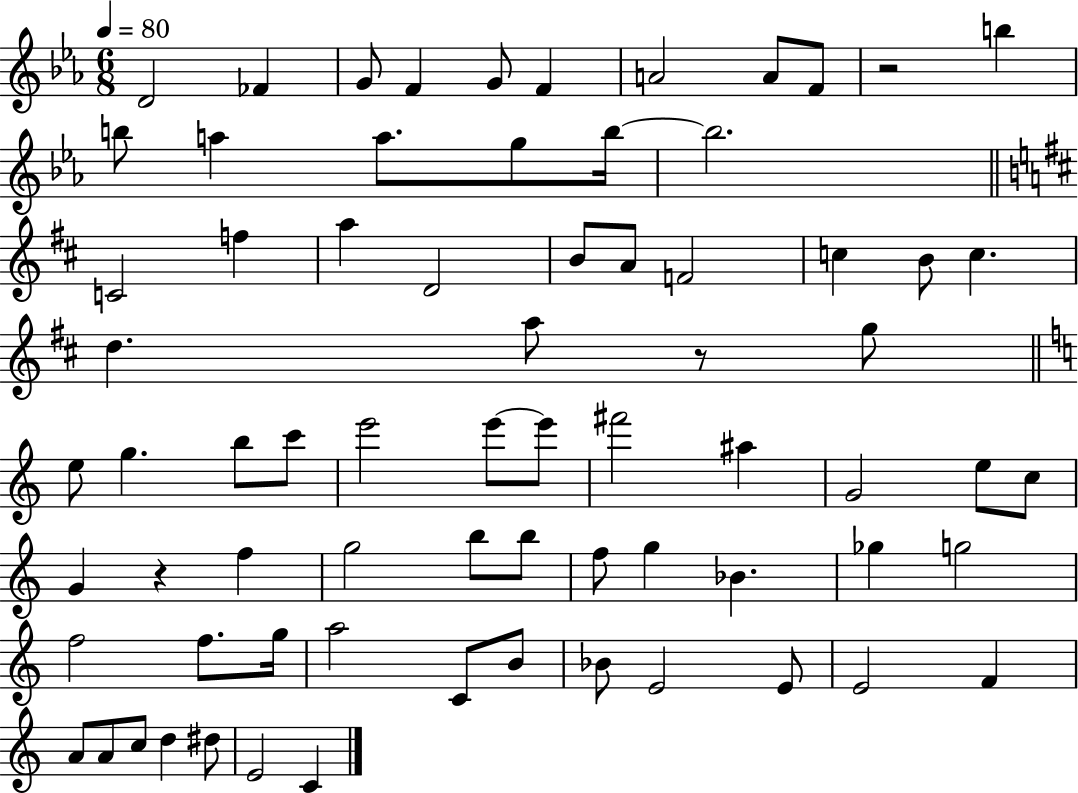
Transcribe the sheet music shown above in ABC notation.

X:1
T:
M:6/8
L:1/8
Q:1/4=80
K:Eb
D4 _F2 | G F2 G F2 | =A4 =A F | z4 =b2 |
=b =a2 =a3/2 g =b/2- | =b6 ||
K:Bm
=C4 =f2 | a2 D4 | B A =F4 | =c2 B =c3 |
d3 a z g ||
K:Am
e g3 b c' | e'4 e'- e' | ^f'4 ^a2 | G4 e c |
G2 z2 f2 | g4 b b | f g2 _B3 | _g2 =g4 |
f4 f3/2 g/2 | a4 C B | _B E4 E | E4 F2 |
A A c d2 ^d | E4 C2 |]